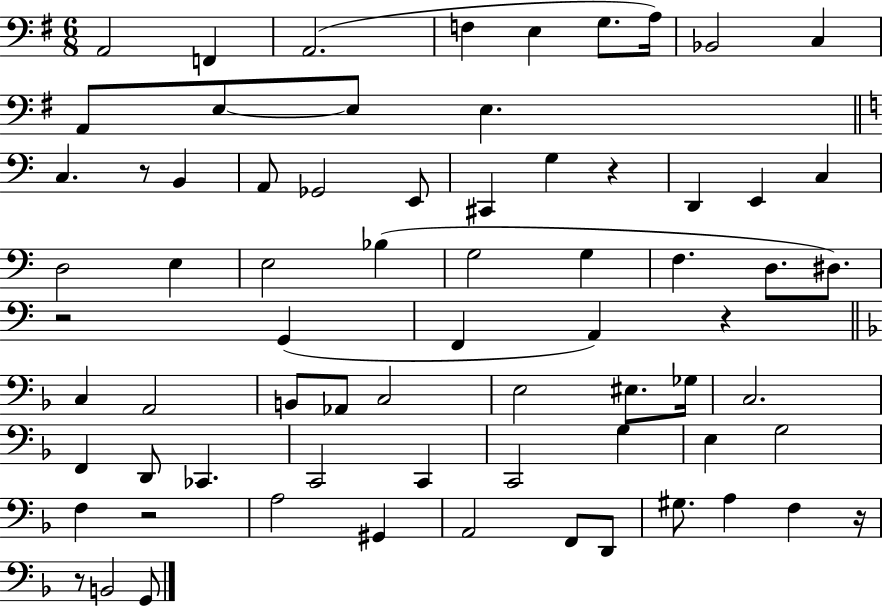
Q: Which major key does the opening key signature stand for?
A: G major